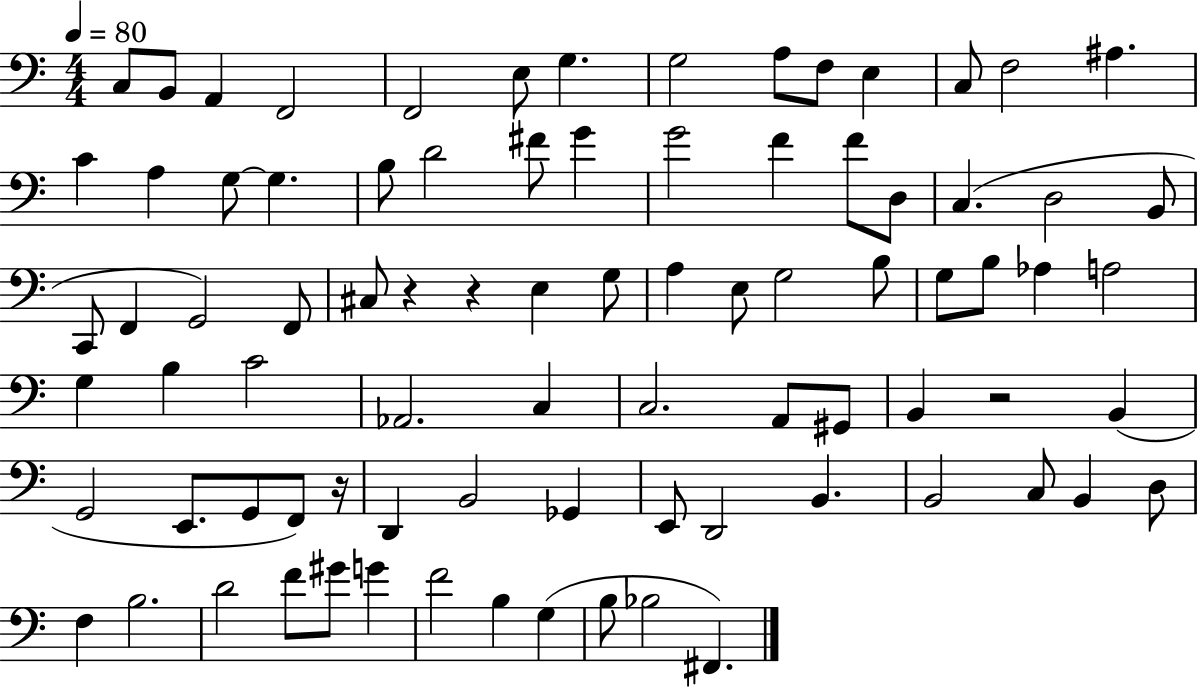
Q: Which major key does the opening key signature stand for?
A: C major